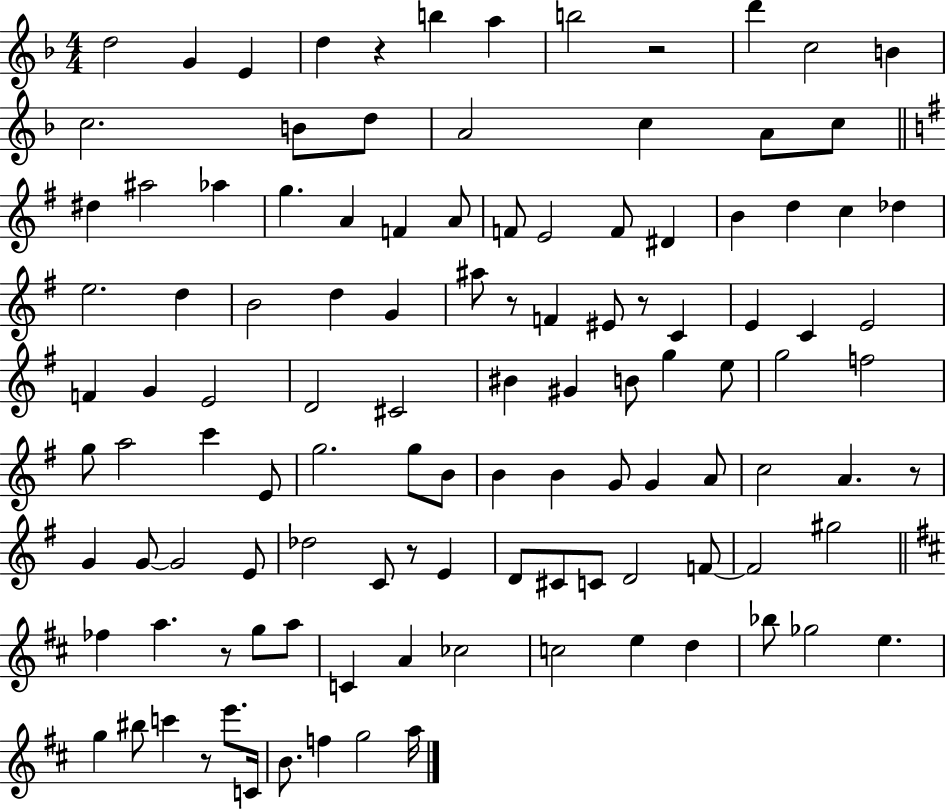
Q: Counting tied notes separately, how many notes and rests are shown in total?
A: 114